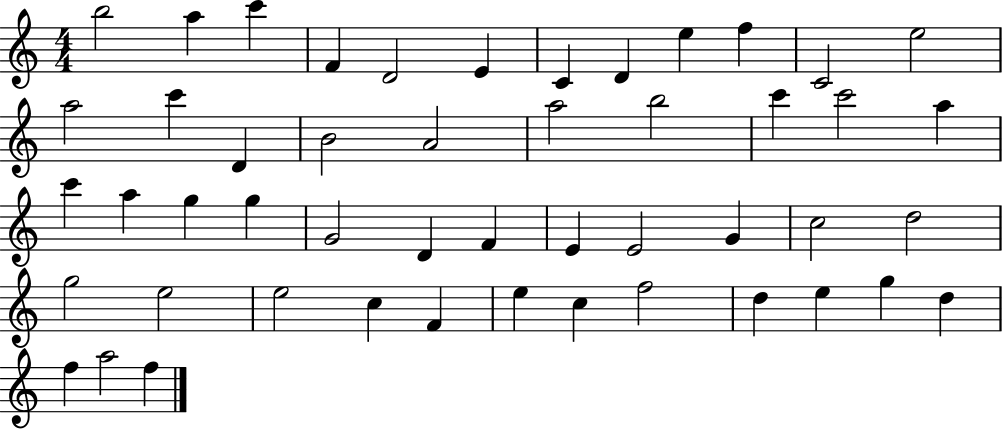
{
  \clef treble
  \numericTimeSignature
  \time 4/4
  \key c \major
  b''2 a''4 c'''4 | f'4 d'2 e'4 | c'4 d'4 e''4 f''4 | c'2 e''2 | \break a''2 c'''4 d'4 | b'2 a'2 | a''2 b''2 | c'''4 c'''2 a''4 | \break c'''4 a''4 g''4 g''4 | g'2 d'4 f'4 | e'4 e'2 g'4 | c''2 d''2 | \break g''2 e''2 | e''2 c''4 f'4 | e''4 c''4 f''2 | d''4 e''4 g''4 d''4 | \break f''4 a''2 f''4 | \bar "|."
}